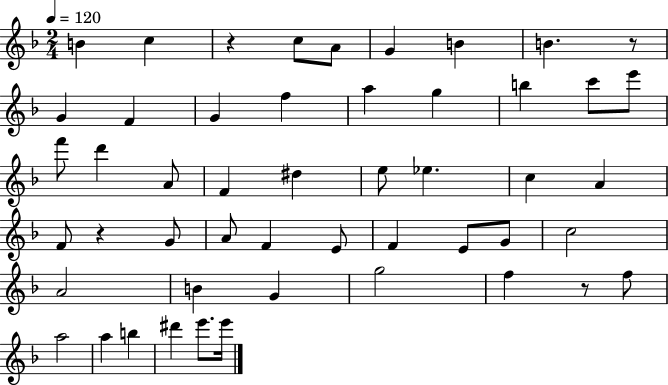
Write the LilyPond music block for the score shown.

{
  \clef treble
  \numericTimeSignature
  \time 2/4
  \key f \major
  \tempo 4 = 120
  b'4 c''4 | r4 c''8 a'8 | g'4 b'4 | b'4. r8 | \break g'4 f'4 | g'4 f''4 | a''4 g''4 | b''4 c'''8 e'''8 | \break f'''8 d'''4 a'8 | f'4 dis''4 | e''8 ees''4. | c''4 a'4 | \break f'8 r4 g'8 | a'8 f'4 e'8 | f'4 e'8 g'8 | c''2 | \break a'2 | b'4 g'4 | g''2 | f''4 r8 f''8 | \break a''2 | a''4 b''4 | dis'''4 e'''8. e'''16 | \bar "|."
}